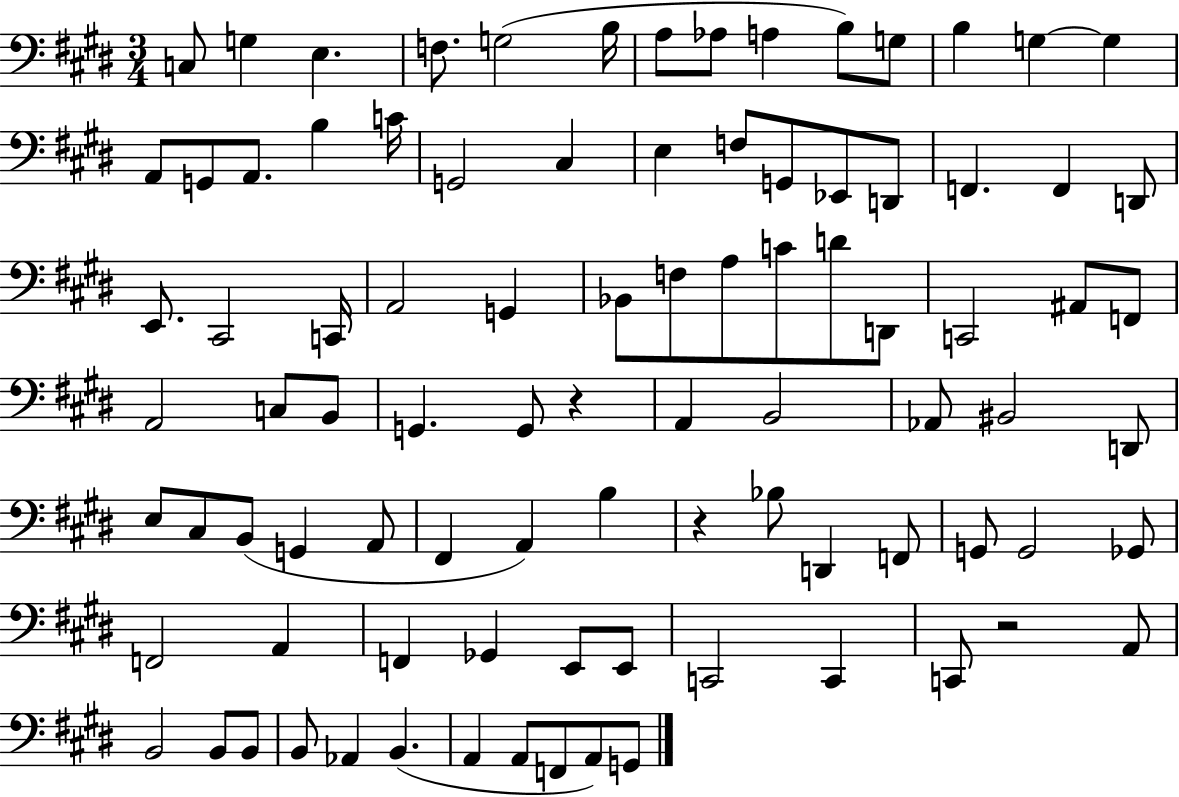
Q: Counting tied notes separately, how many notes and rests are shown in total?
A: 91